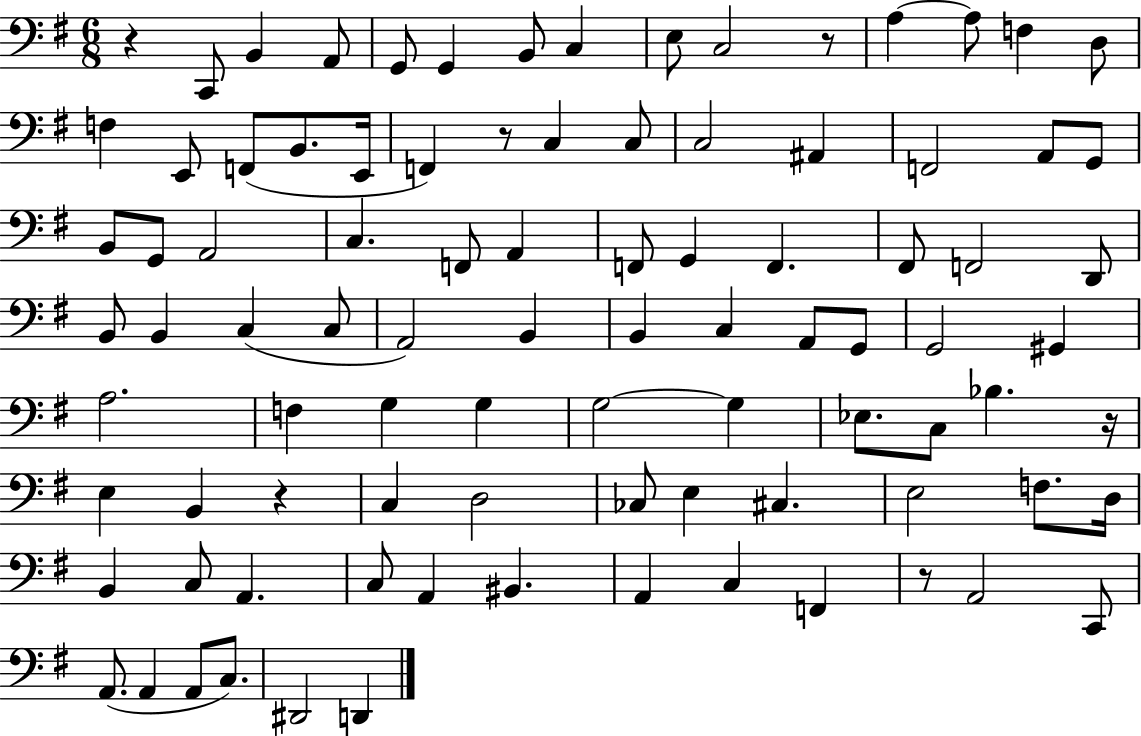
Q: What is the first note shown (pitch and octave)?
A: C2